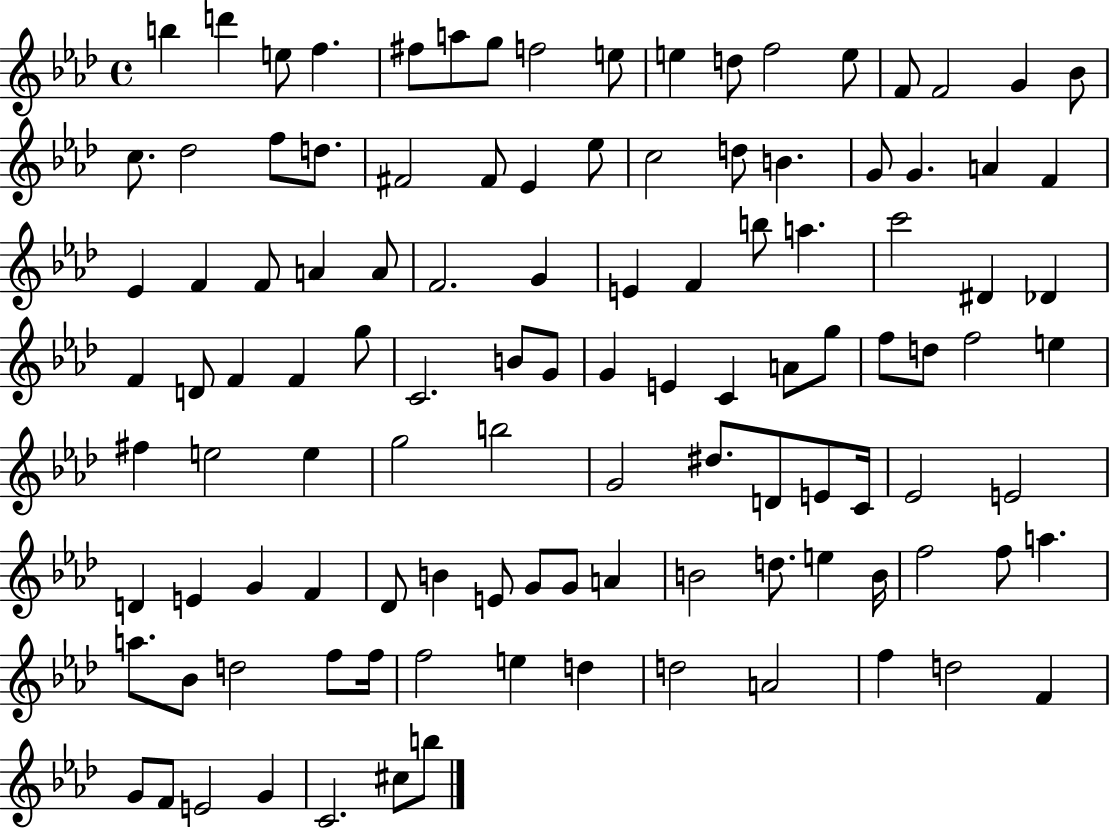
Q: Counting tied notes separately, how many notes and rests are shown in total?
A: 112